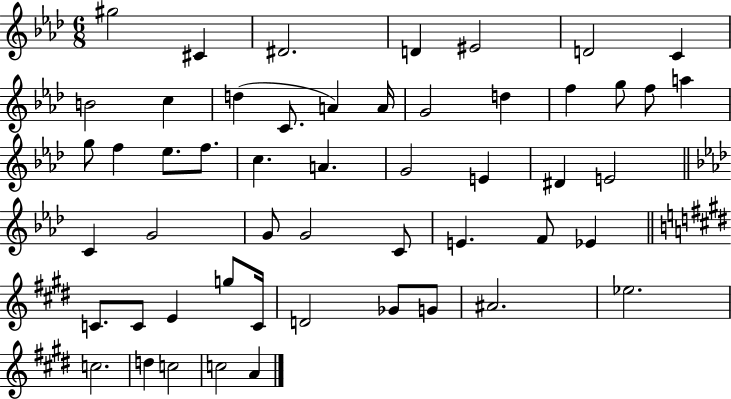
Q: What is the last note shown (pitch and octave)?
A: A4